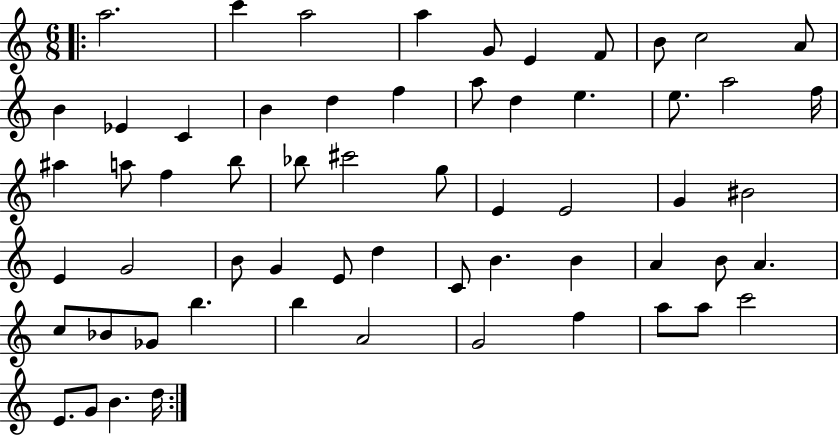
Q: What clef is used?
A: treble